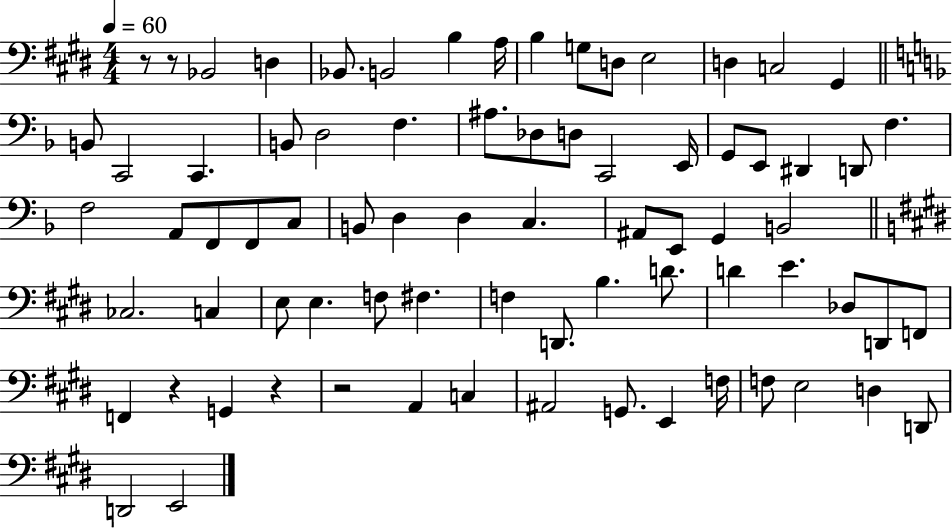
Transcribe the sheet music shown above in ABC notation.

X:1
T:
M:4/4
L:1/8
Q:1/4=60
K:E clef=bass
z z _B,,4 =D,2 | _B,,3/2 =B,,4 =B,2 A,/2 | B,2 =G, =D, E,4 | =D,2 =C,4 G,,2 ||
K:Dm clef=bass
=B,, C,,4 C,,3 | =B,, D,4 F,3 | ^A,3/2 _D, =D, C,,4 E,,/2 | G,, E,, ^D,,2 =D,, F,3 |
F,4 A,, F,, F,, C, | =B,, D,2 D,2 C,3 | ^A,, E,, G,,2 =B,,4 ||
K:E clef=bass
_C,6 =C,2 | E, E,3 =F, ^F,3 | =F,2 =D,,3/2 B,3 =D3/2 | =D2 E3 _D, =D,, =F,, |
=F,,2 z2 =G,,2 z2 | z4 A,,2 =C,2 | ^A,,4 =G,,3/2 E,,2 =F,/2 | =F, E,4 =D,2 =D,, |
=D,,4 E,,4 |]